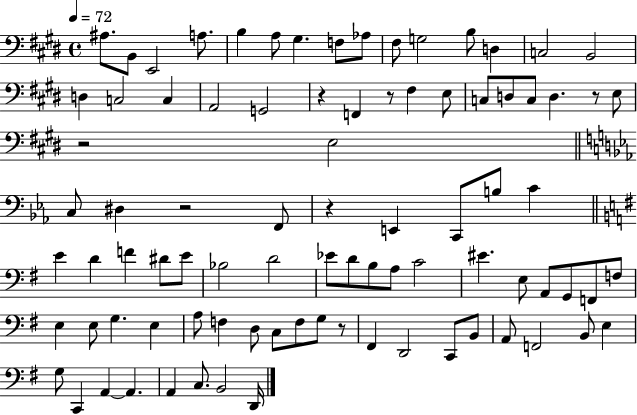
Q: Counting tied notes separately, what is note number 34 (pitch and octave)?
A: C2